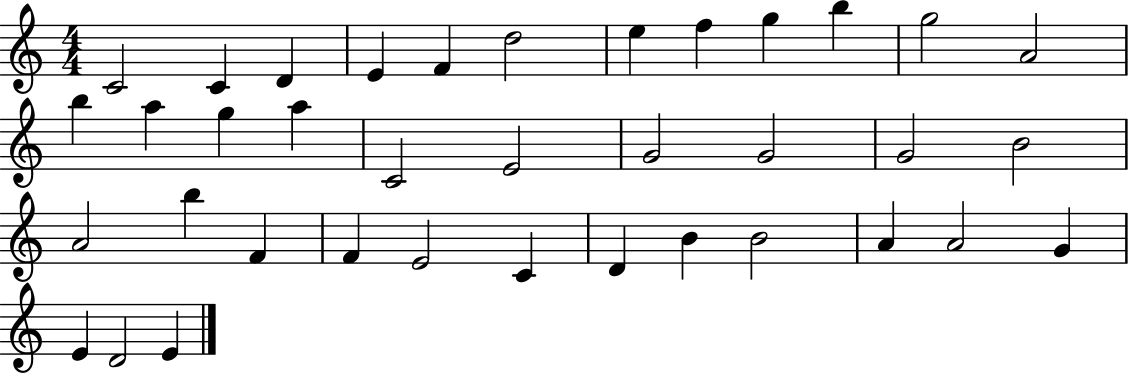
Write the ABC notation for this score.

X:1
T:
M:4/4
L:1/8
K:C
C4 C2 D2 | E2 F2 d4 | e2 f2 g2 b2 | g4 A4 |
b2 a2 g2 a2 | C4 E4 | G4 G4 | G4 B4 |
A4 b2 F2 | F2 E4 C2 | D2 B2 B4 | A2 A4 G2 |
E2 D4 E2 |]